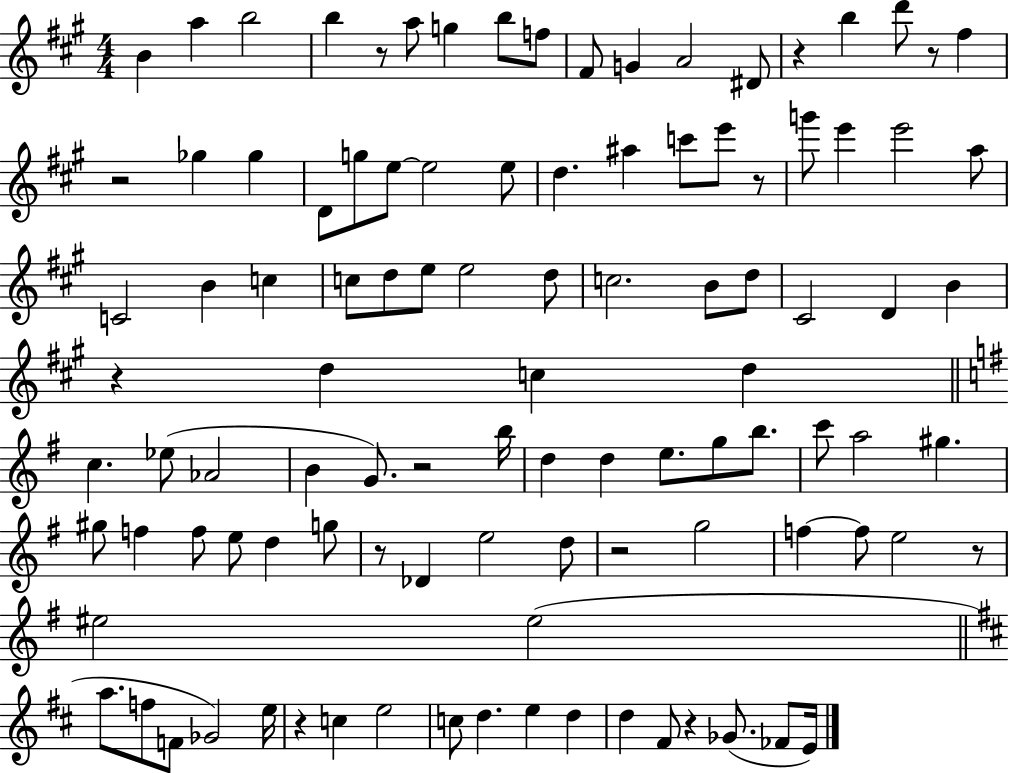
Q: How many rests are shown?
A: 12